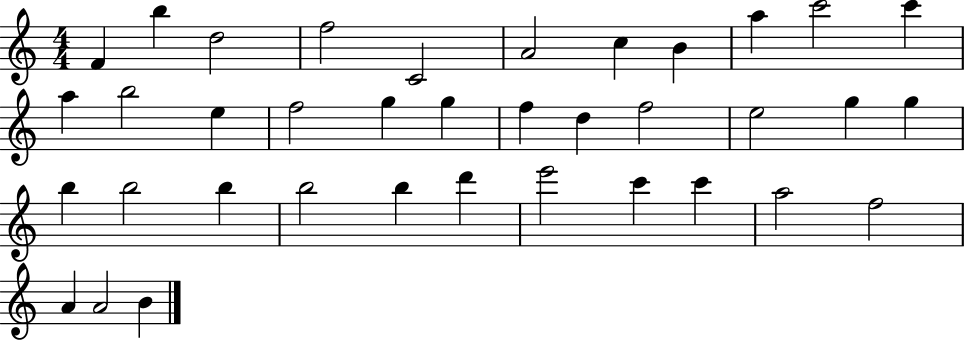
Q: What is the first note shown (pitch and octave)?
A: F4